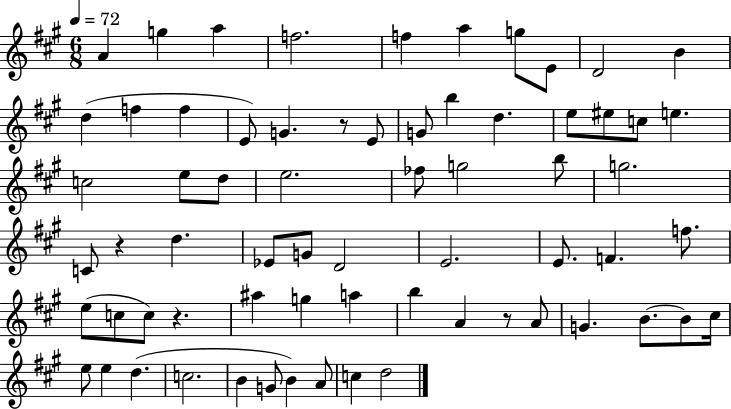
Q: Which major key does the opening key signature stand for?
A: A major